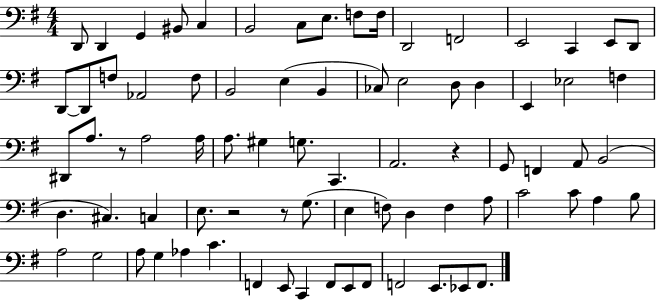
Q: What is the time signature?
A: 4/4